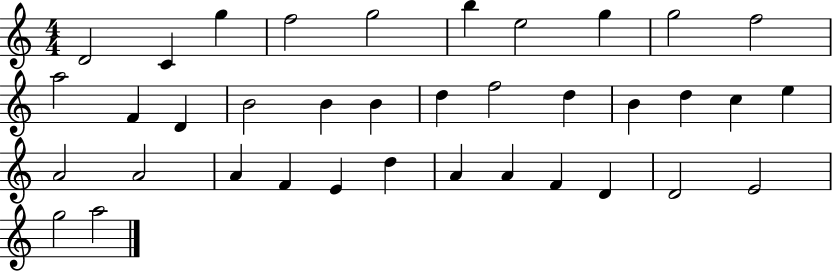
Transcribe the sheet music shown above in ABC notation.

X:1
T:
M:4/4
L:1/8
K:C
D4 C2 g2 | f4 g4 | b2 e4 g2 | g4 f4 |
a4 F2 D2 | B4 B2 B2 | d2 f4 d2 | B2 d2 c2 e2 |
A4 A4 | A2 F2 E2 d2 | A2 A2 F2 D2 | D4 E4 |
g4 a4 |]